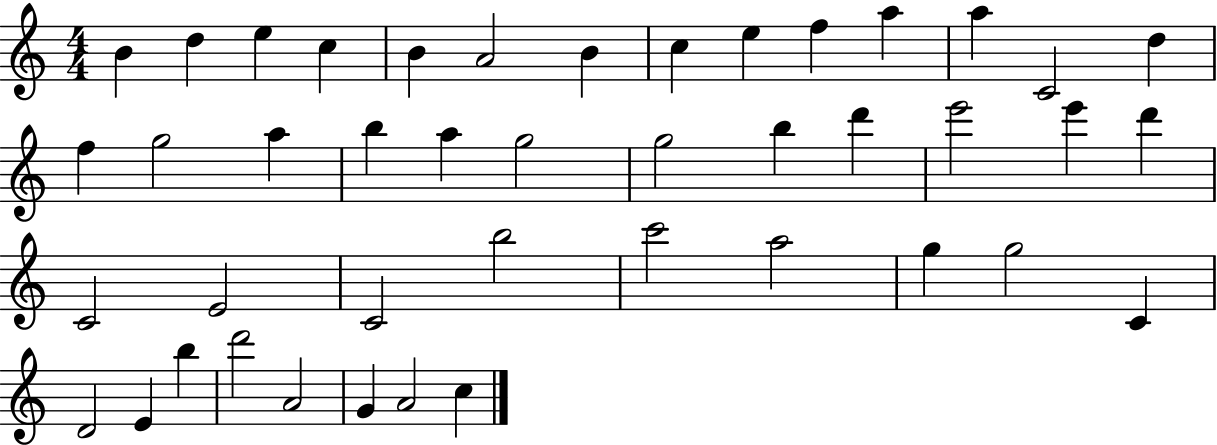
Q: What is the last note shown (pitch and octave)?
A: C5